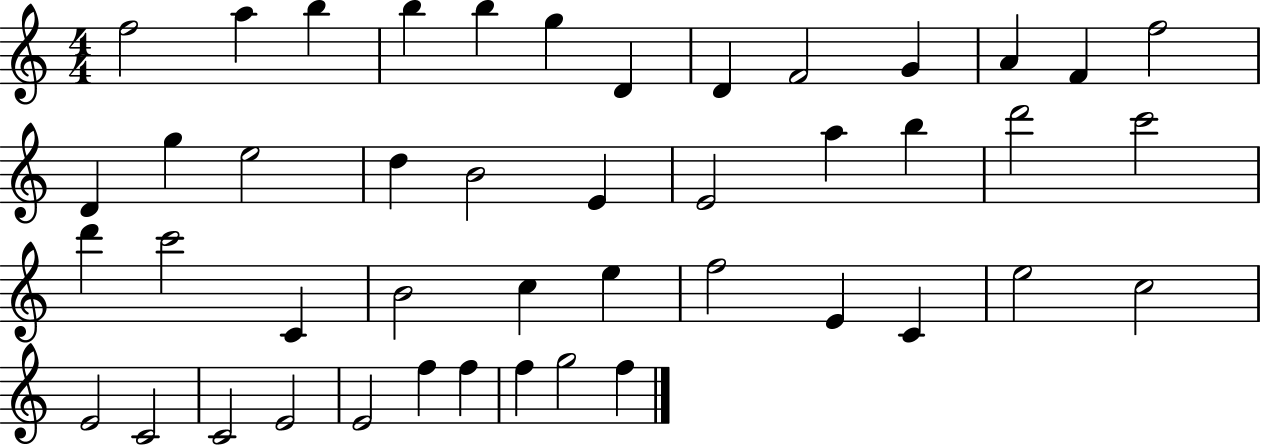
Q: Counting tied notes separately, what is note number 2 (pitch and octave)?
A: A5